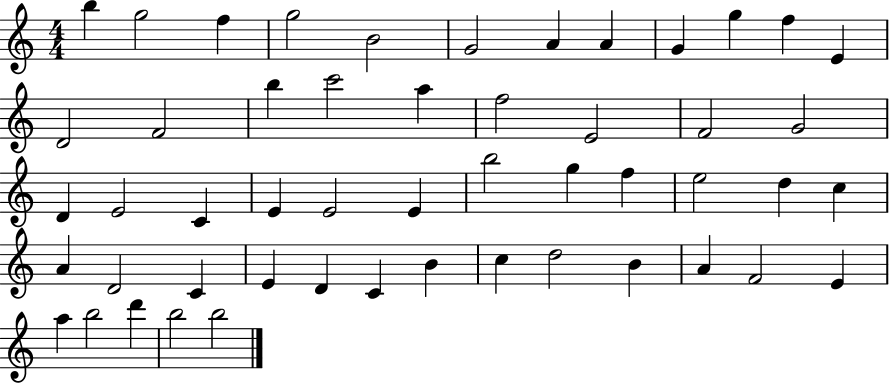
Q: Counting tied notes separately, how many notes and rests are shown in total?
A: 51